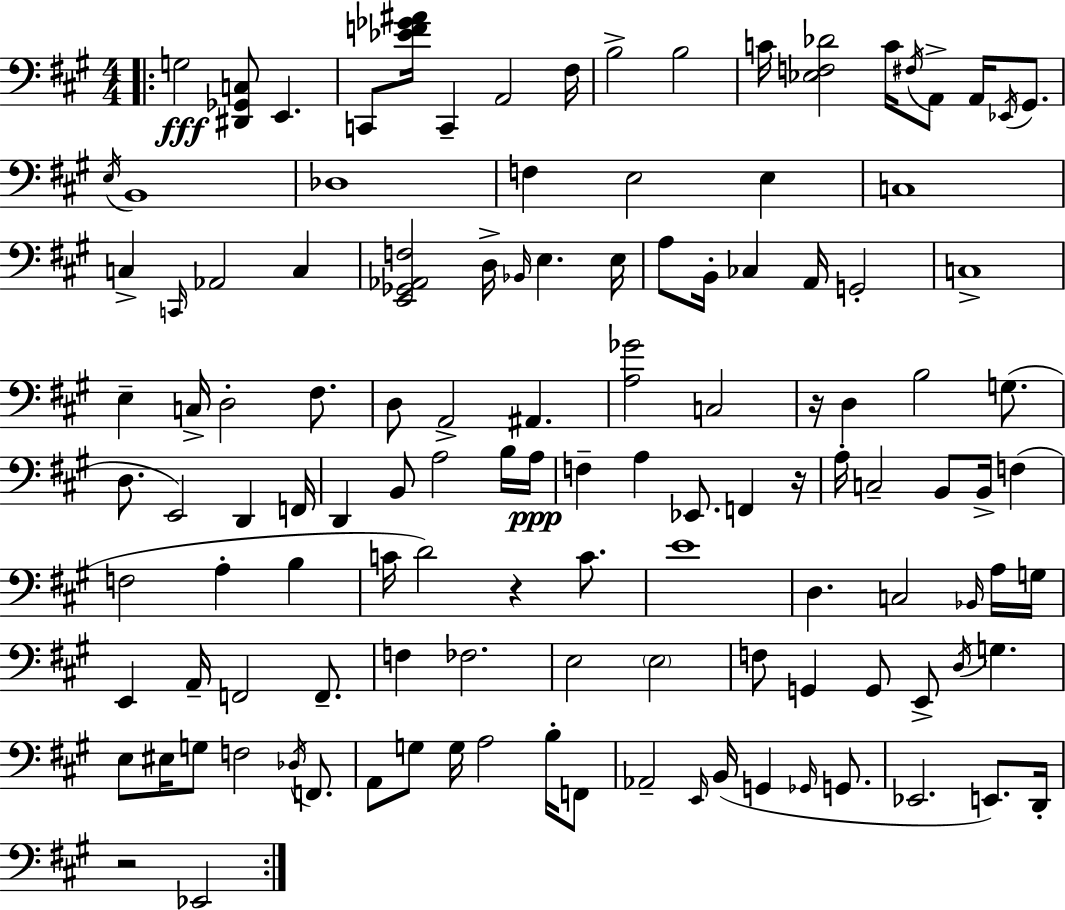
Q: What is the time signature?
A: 4/4